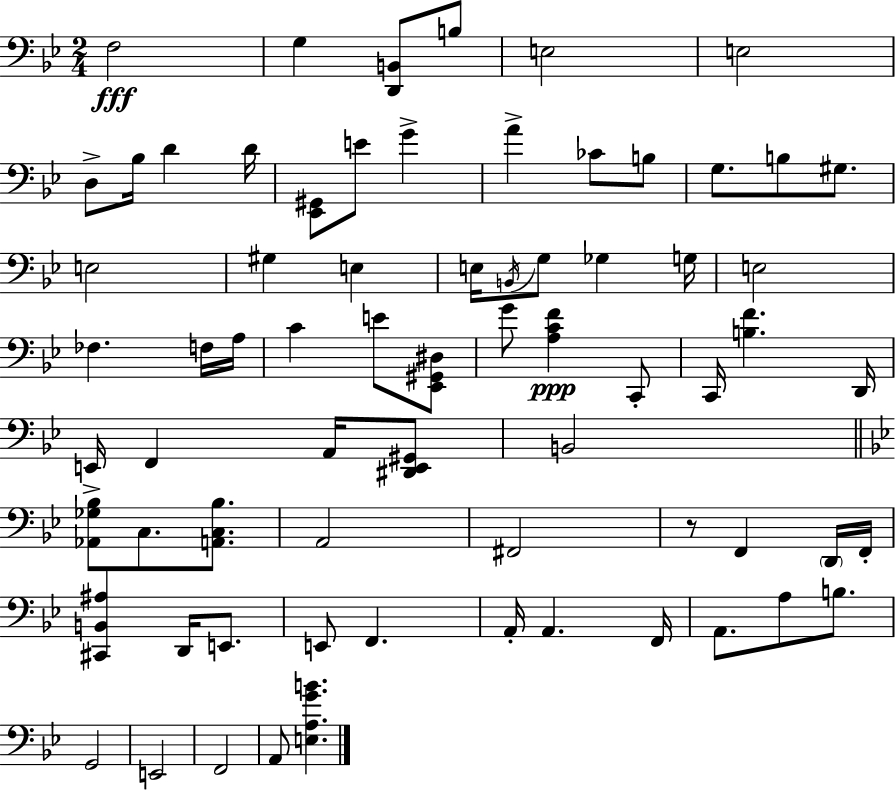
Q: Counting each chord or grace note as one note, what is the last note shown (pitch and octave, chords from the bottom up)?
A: [E3,A3,G4,B4]